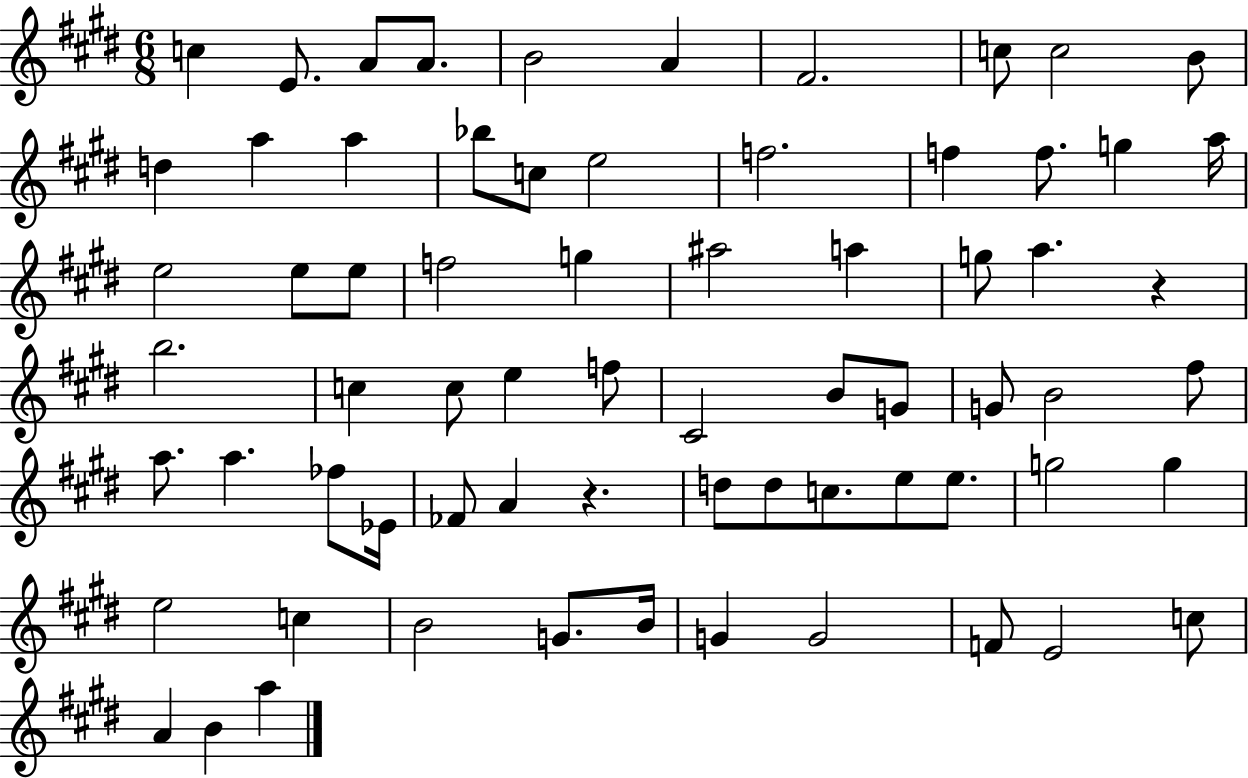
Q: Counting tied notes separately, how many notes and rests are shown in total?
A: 69